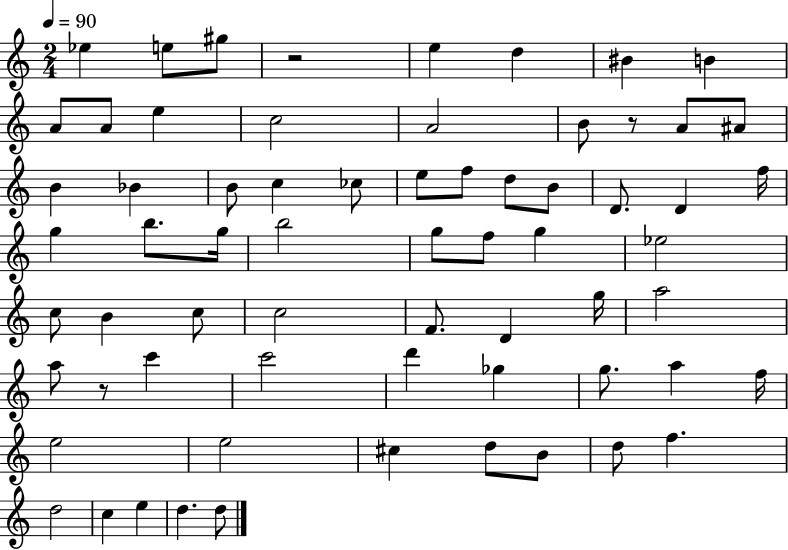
X:1
T:
M:2/4
L:1/8
Q:1/4=90
K:C
_e2 =e ^g | z4 | e2 d2 | ^B2 =B2 |
A A e2 | c4 | A4 | B z A ^A |
B2 _B2 | B c2 _c | e f d B | D3/2 D2 f/2 |
g2 b3/2 g/2 | b4 | g f g2 | _e4 |
c B2 c | c4 | F3/2 D2 g/2 | a4 |
a z c'2 | c'4 | d'2 _g2 | g3/2 a2 f/2 |
e4 | e4 | ^c2 d B | d f3 |
d4 | c2 e2 | d3 d |]